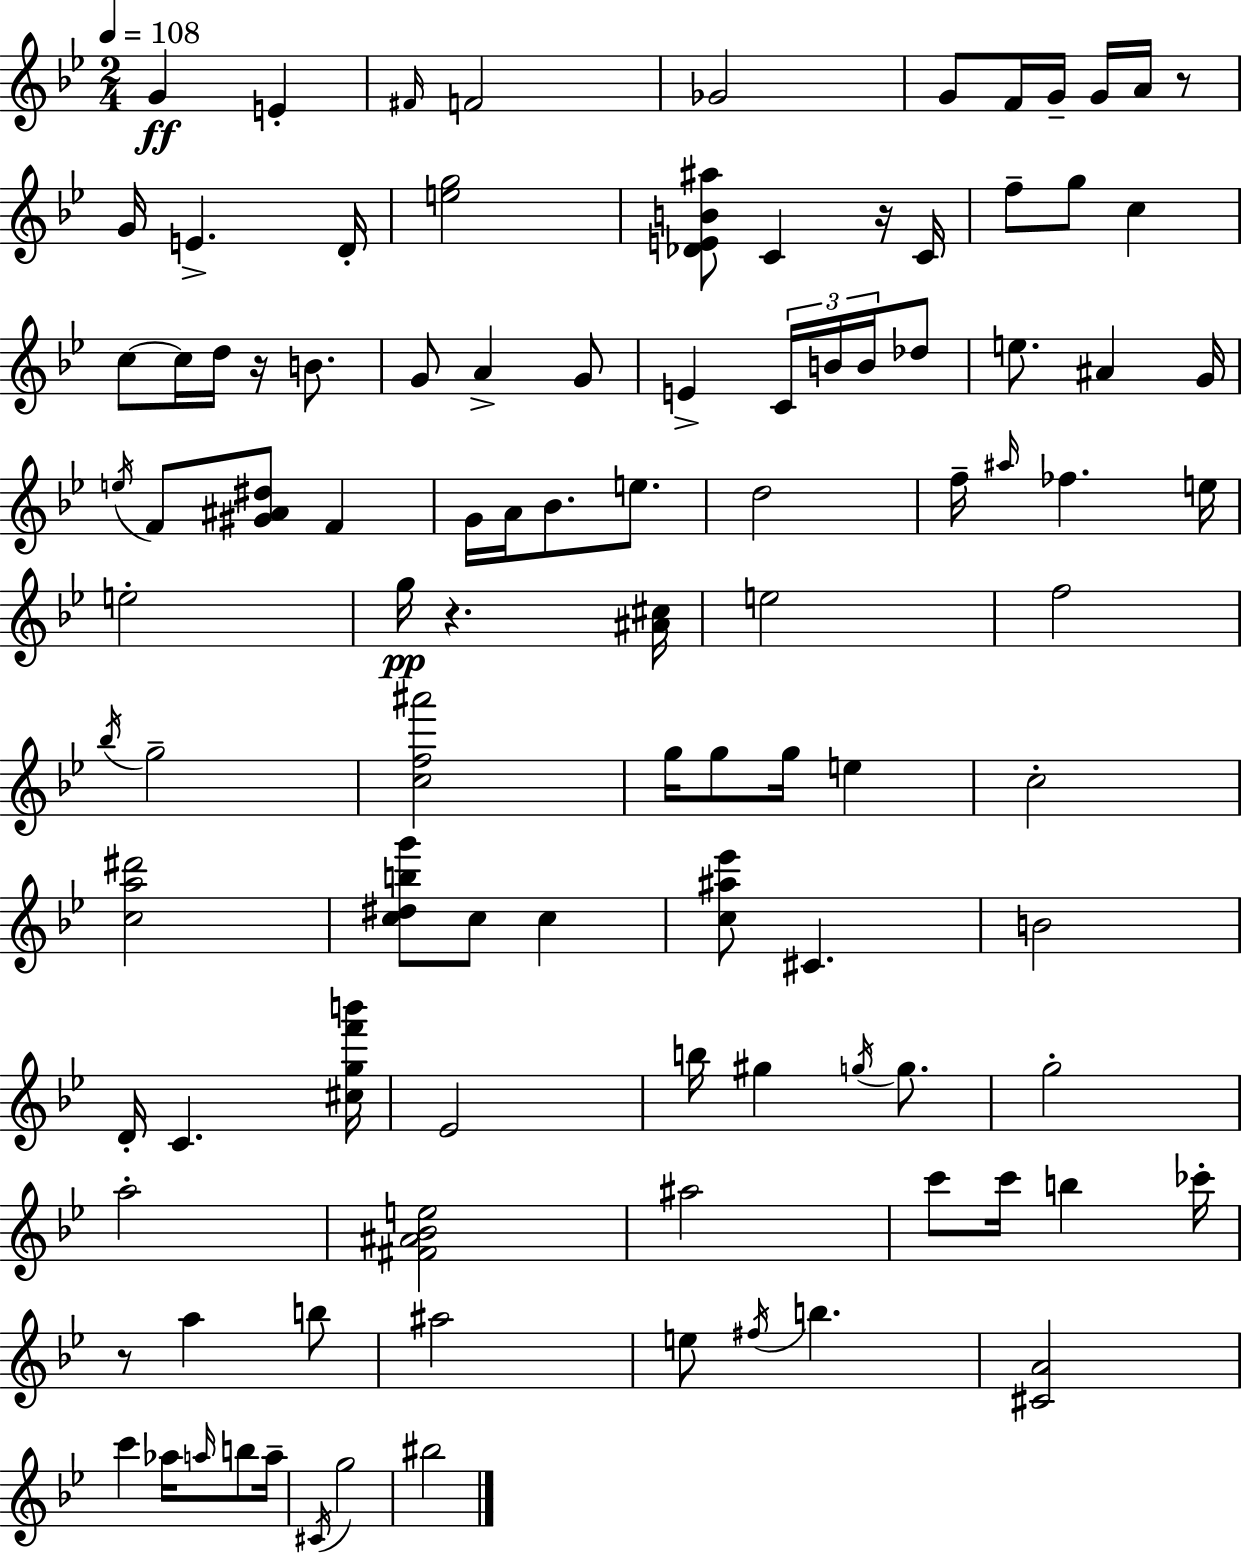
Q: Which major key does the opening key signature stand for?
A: Bb major